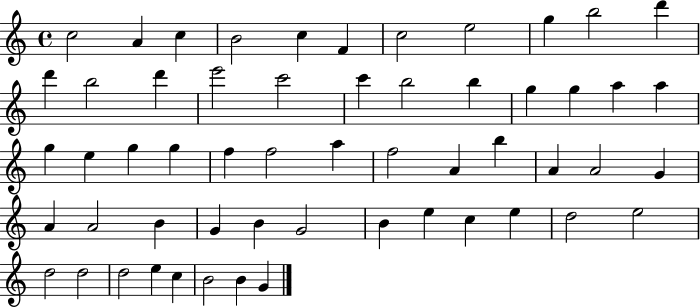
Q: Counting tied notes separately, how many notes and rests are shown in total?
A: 56